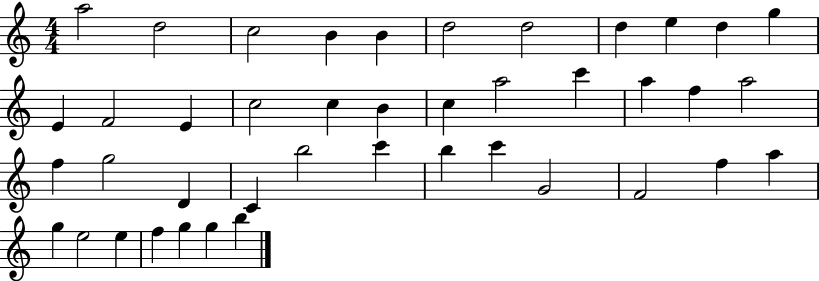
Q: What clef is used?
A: treble